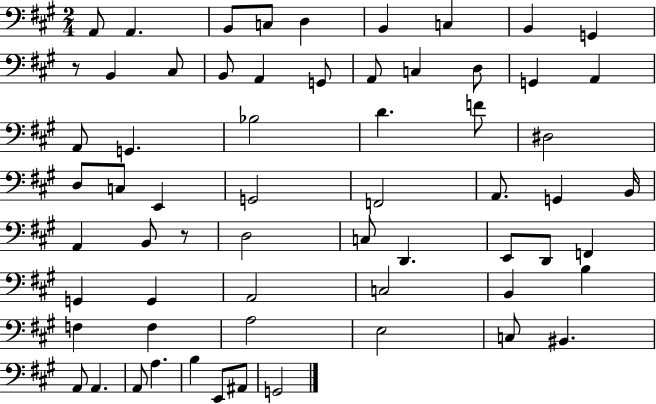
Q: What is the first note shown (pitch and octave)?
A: A2